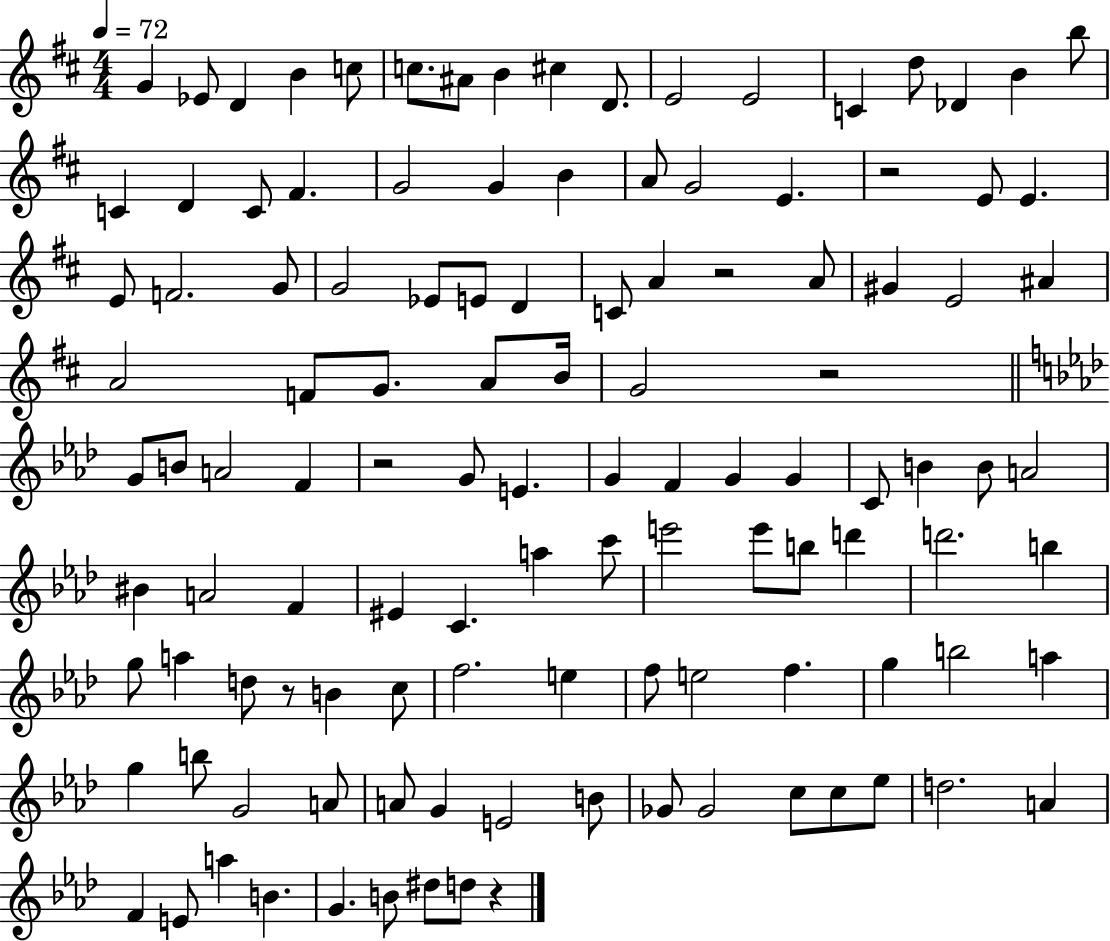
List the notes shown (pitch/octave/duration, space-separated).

G4/q Eb4/e D4/q B4/q C5/e C5/e. A#4/e B4/q C#5/q D4/e. E4/h E4/h C4/q D5/e Db4/q B4/q B5/e C4/q D4/q C4/e F#4/q. G4/h G4/q B4/q A4/e G4/h E4/q. R/h E4/e E4/q. E4/e F4/h. G4/e G4/h Eb4/e E4/e D4/q C4/e A4/q R/h A4/e G#4/q E4/h A#4/q A4/h F4/e G4/e. A4/e B4/s G4/h R/h G4/e B4/e A4/h F4/q R/h G4/e E4/q. G4/q F4/q G4/q G4/q C4/e B4/q B4/e A4/h B#4/q A4/h F4/q E#4/q C4/q. A5/q C6/e E6/h E6/e B5/e D6/q D6/h. B5/q G5/e A5/q D5/e R/e B4/q C5/e F5/h. E5/q F5/e E5/h F5/q. G5/q B5/h A5/q G5/q B5/e G4/h A4/e A4/e G4/q E4/h B4/e Gb4/e Gb4/h C5/e C5/e Eb5/e D5/h. A4/q F4/q E4/e A5/q B4/q. G4/q. B4/e D#5/e D5/e R/q